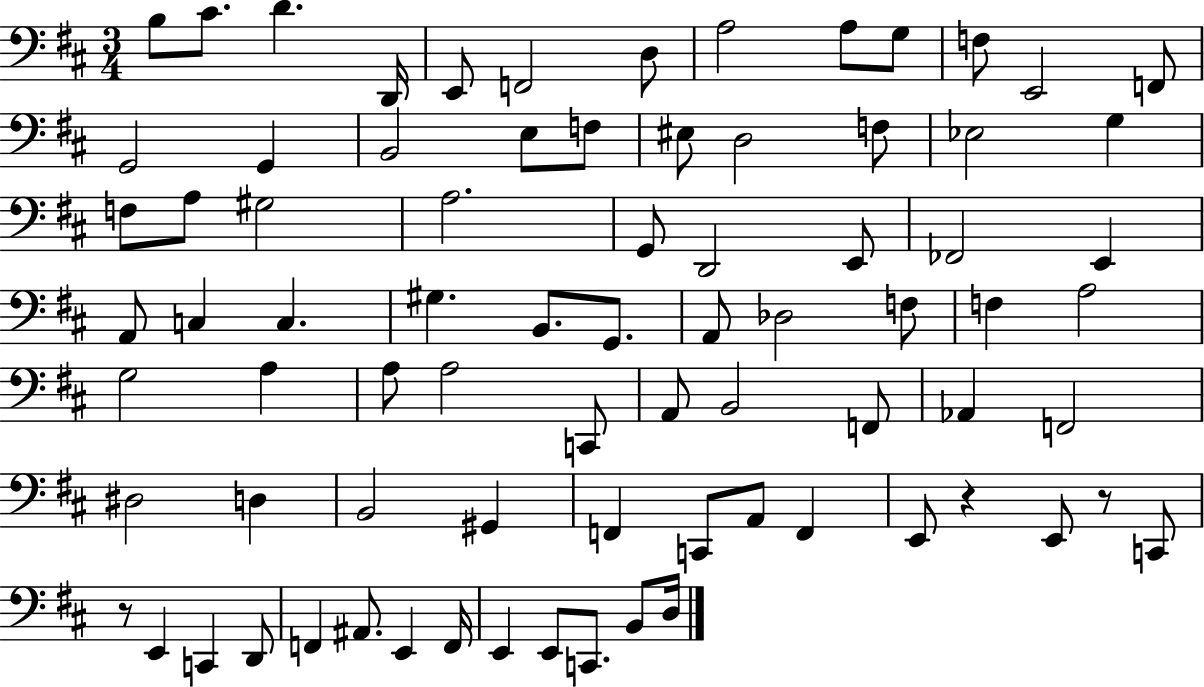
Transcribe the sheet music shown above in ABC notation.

X:1
T:
M:3/4
L:1/8
K:D clef=bass
B, C3/2 D3 D,,/2 | E,, =F,,4 D, | A,4 A, G, | =F, E,,4 =F,, |
G,,4 G,,2 | B,,4 E, =F, | ^E, D,4 =F, | _E,4 G,2 |
=F, A, ^G,4 | A,6 | G,, D,,4 E,, | _F,,4 E,,2 |
A,, =C,2 =C,3 | ^G,3 B,,3/2 =G,,3/2 | A,, _D,4 =F, | =F,2 A,4 |
G,4 A,2 | A, A,4 =C,, | A,, B,,4 =F,, | _A,,2 =F,,4 |
^D,4 =D,2 | B,,4 ^G,,2 | =F,,2 =C,, A,, =F,,2 | E,, z2 E,, z =C,, |
z E,,2 =C,,2 D,, | =F,,2 ^A,,3/2 E,,2 =F,,/2 | E,,2 E,, =C,,3/2 B,, D,/2 |]